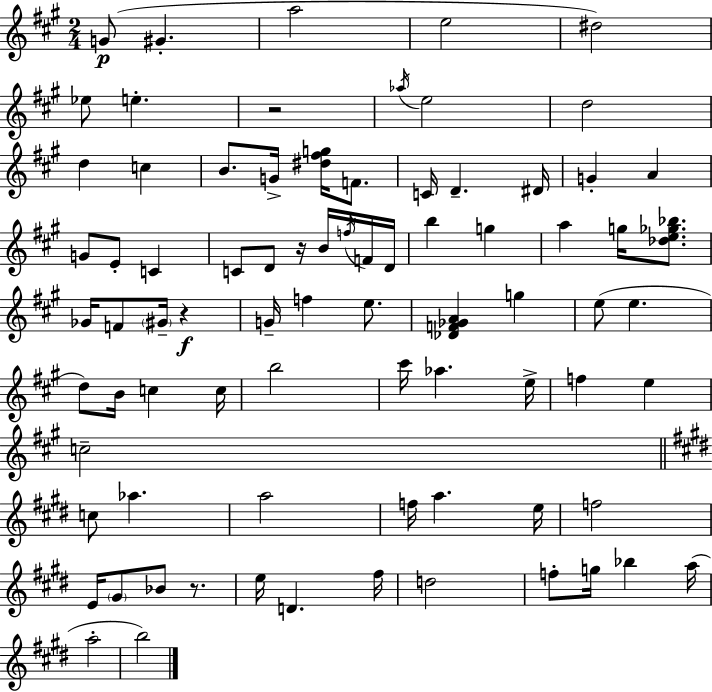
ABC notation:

X:1
T:
M:2/4
L:1/8
K:A
(!p!=G .^G3 | a4 | e4 | ^d4) |
_e .=e3 | z4 | {/_a/2} e4 | d4 |
d2 =c2 | B3/2 !accent!=G/2 [^df=g]/2 =F3/2 | =C/2 !tenuto!D3 ^D/2 | .=G2 A2 |
=G .E =C2 | =C D z/2 B/2 {/=f/2} =F/2 D/2 | b2 =g2 | a2 =g/2 [_de_g_b]3/2 |
_G/2 =F !tenuto!^G/2 !f!z2 | !tenuto!=G/2 =f2 e3/2 | [_D=F_GA]2 =g2 | (e e3 |
d) B/2 =c2 =c/2 | b4 | c'/2 _a3 !accent!e/2 | =f2 e2 |
!tenuto!=c4 ||
K:E
=c _a3 | a4 | =f/2 a3 e/2 | =f4 |
E/2 G _B z3/2 | e/2 =D3 f/2 | =d4 | .=f =g/2 _b2 (a/2 |
.a4 | b4) |]